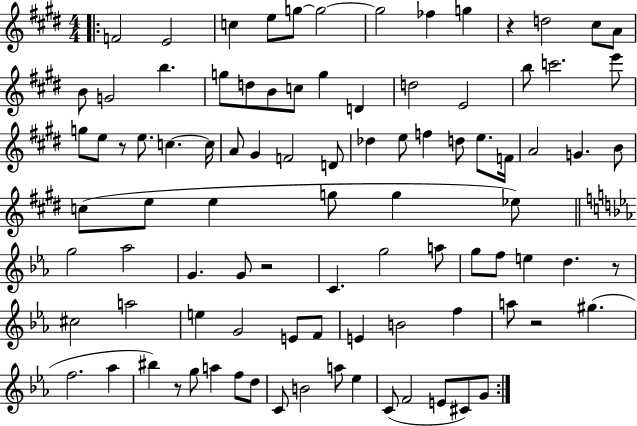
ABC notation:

X:1
T:
M:4/4
L:1/8
K:E
|: =F4 E4 | =c2 e =g- =g4- | =g4 _f2 =g2 | z2 =d4 c A |
B =G4 b3 | =g =d B =c =g2 =D2 | =d4 E4 | b =c'6 e' |
=g e z e3/2 =c3- =c/2 | A G2 =F4 =D | _d2 e =f2 =d e3/2 =F/2 | A4 =G3 B |
(=c e e2 =g =g2 _e) ||
K:Eb
g4 a4 | G3 G z4 | C3 g4 =a | g f =e2 d3 z |
^c4 =a4 | =e2 G4 =E F | =E2 =B4 f2 | =a z4 (^g3 |
f6 a2 | ^b2) z g =a2 f d | C =B4 =a e2 | (C F4 =E ^C) G :|